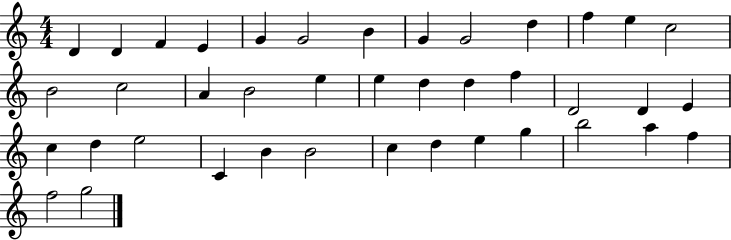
X:1
T:
M:4/4
L:1/8
K:C
D2 D2 F2 E2 | G2 G4 B2 | G2 G4 d2 | f2 e2 c4 |
B4 c4 | A2 B4 e2 | e2 d2 d2 f2 | D4 D2 E2 |
c2 d2 e4 | C2 B2 B4 | c2 d2 e2 g2 | b4 a2 f2 |
f4 g4 |]